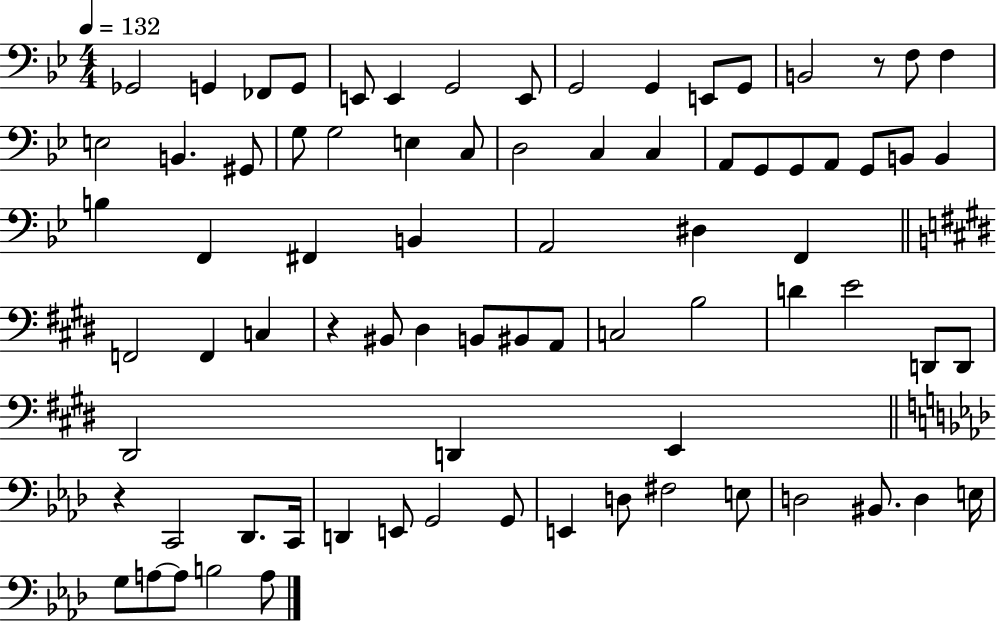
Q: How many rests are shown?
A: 3